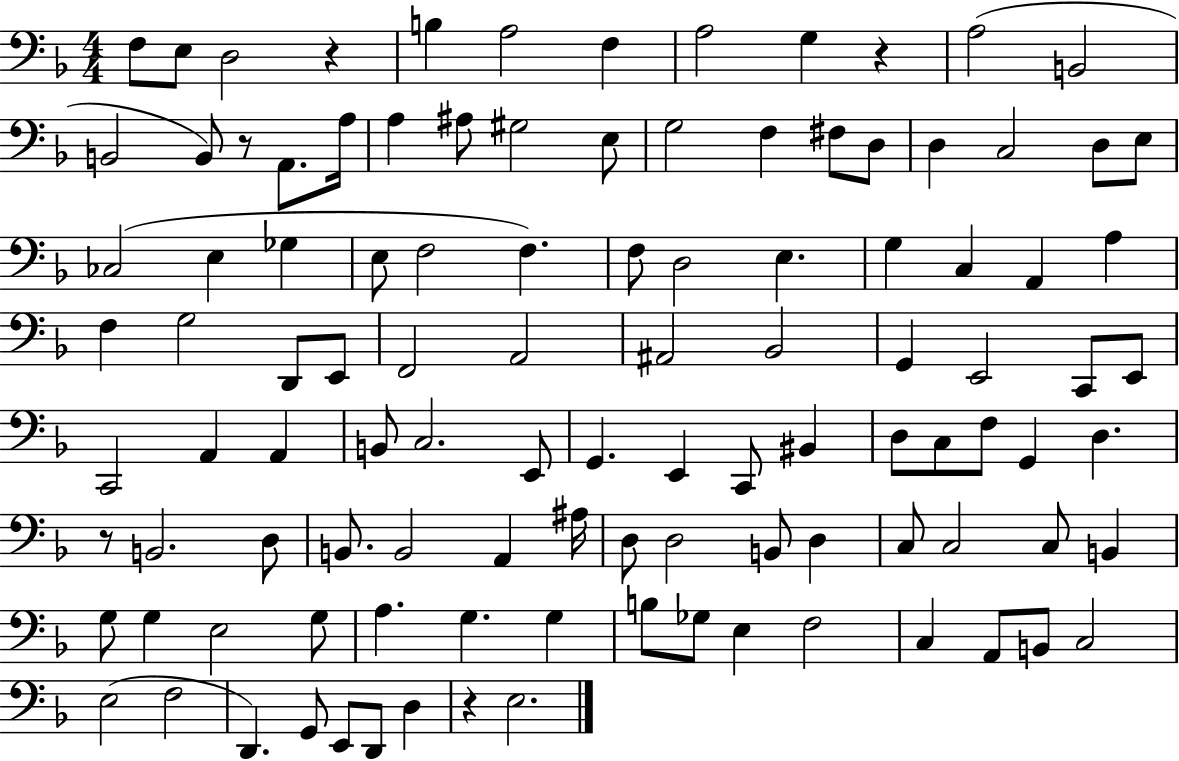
{
  \clef bass
  \numericTimeSignature
  \time 4/4
  \key f \major
  f8 e8 d2 r4 | b4 a2 f4 | a2 g4 r4 | a2( b,2 | \break b,2 b,8) r8 a,8. a16 | a4 ais8 gis2 e8 | g2 f4 fis8 d8 | d4 c2 d8 e8 | \break ces2( e4 ges4 | e8 f2 f4.) | f8 d2 e4. | g4 c4 a,4 a4 | \break f4 g2 d,8 e,8 | f,2 a,2 | ais,2 bes,2 | g,4 e,2 c,8 e,8 | \break c,2 a,4 a,4 | b,8 c2. e,8 | g,4. e,4 c,8 bis,4 | d8 c8 f8 g,4 d4. | \break r8 b,2. d8 | b,8. b,2 a,4 ais16 | d8 d2 b,8 d4 | c8 c2 c8 b,4 | \break g8 g4 e2 g8 | a4. g4. g4 | b8 ges8 e4 f2 | c4 a,8 b,8 c2 | \break e2( f2 | d,4.) g,8 e,8 d,8 d4 | r4 e2. | \bar "|."
}